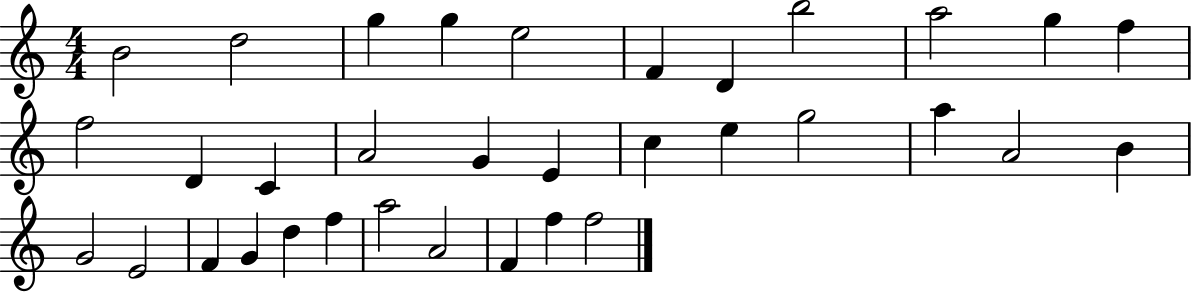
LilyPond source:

{
  \clef treble
  \numericTimeSignature
  \time 4/4
  \key c \major
  b'2 d''2 | g''4 g''4 e''2 | f'4 d'4 b''2 | a''2 g''4 f''4 | \break f''2 d'4 c'4 | a'2 g'4 e'4 | c''4 e''4 g''2 | a''4 a'2 b'4 | \break g'2 e'2 | f'4 g'4 d''4 f''4 | a''2 a'2 | f'4 f''4 f''2 | \break \bar "|."
}